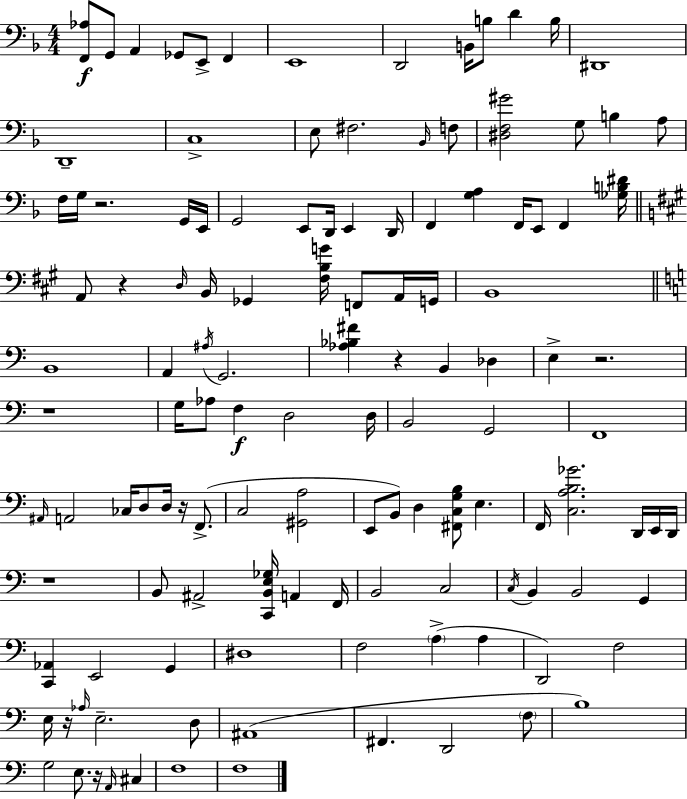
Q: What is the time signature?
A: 4/4